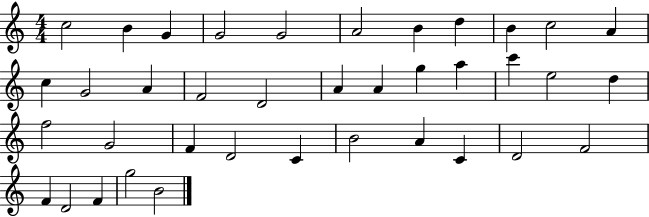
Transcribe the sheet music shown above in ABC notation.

X:1
T:
M:4/4
L:1/8
K:C
c4 B2 G2 | G4 G4 | A4 B2 d2 | B2 c4 A2 |
c2 G4 A2 | F4 D4 | A2 A2 g2 a2 | c'2 e4 d2 |
f4 G4 | F2 D4 C2 | B4 A2 C2 | D4 F4 |
F2 D4 F2 | g4 B4 |]